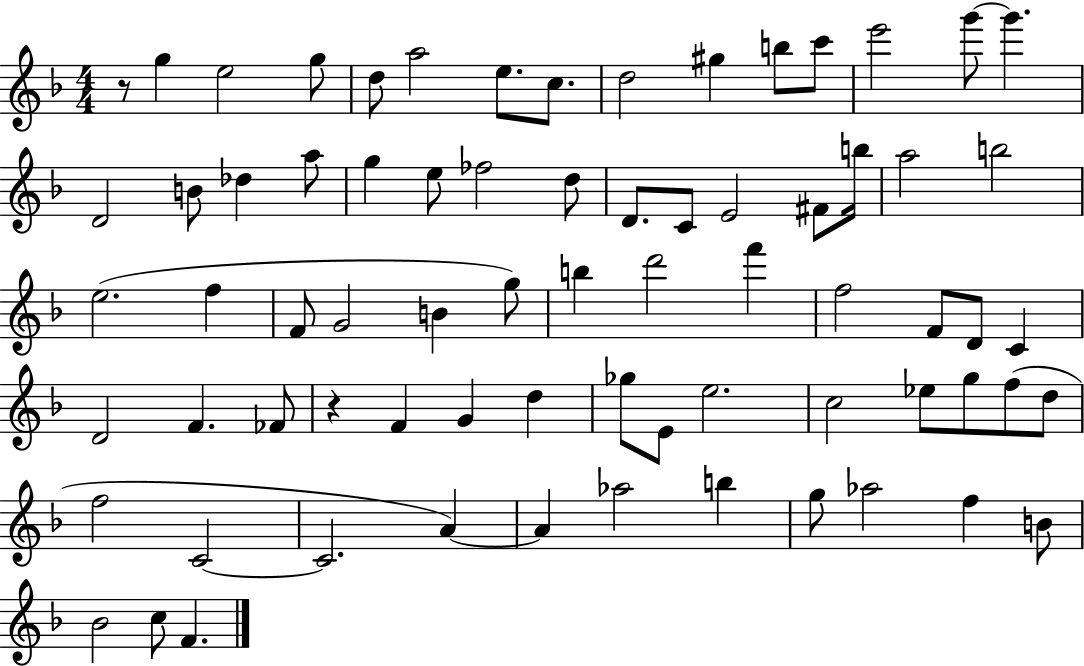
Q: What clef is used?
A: treble